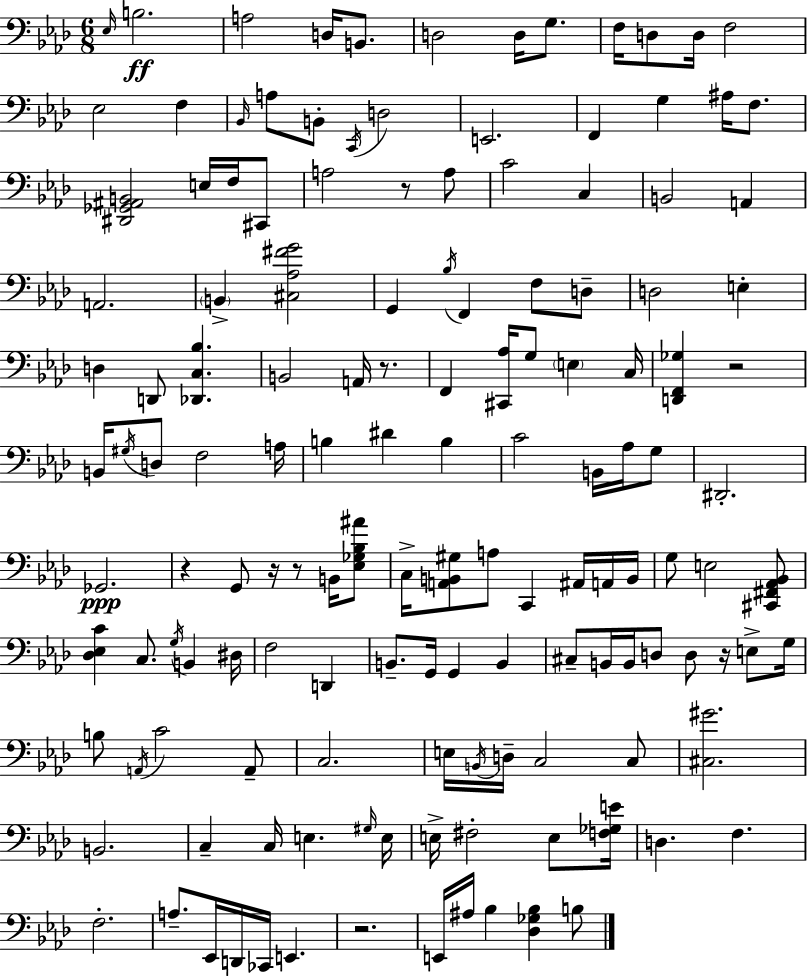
X:1
T:
M:6/8
L:1/8
K:Fm clef=bass
{E,/2} !ff!=B,6 | =A,4 =D,/2 =B,,3/2 | =D,4 =D,/2 G,3/2 | F,/2 =D, =D,/2 F,4 |
E,4 F,2 | {B,,/2} =A, .=B,, {/C,,/2} =D,4 | =E,,6 | F,,2 G,2 ^A,/2 F,3/2 |
[^D,,_G,,^A,,=B,,]4 =E,/2 F,/2 ^C,, | =A,4 z =A, | C4 C,2 | =B,,4 =A,,2 |
=A,,6 | !accent!=B,,2 [^C,A,^FG]4 | G,,2 {/B,/2} F,,2 F, !tenuto!=D, | =D,4 .=E,2 |
=D,2 =D,, [_D,,C,B,]3 | =B,,4 =A,,/2 z3/2 | F,,2 [^C,,A,]/2 G, =E,2 =C,/2 | [=D,,F,,_G,]2 z4 |
=B,,/2 {/^G,/2} =D, F,4 =A,/2 | =B,2 ^D2 =B,2 | C4 =B,,/2 A,/2 G, | .^D,,6 |
!ppp!_G,,6 | z2 G,, z/2 z =B,,/2 [E,_G,_B,^A] | !accent!C,/2 [=A,,=B,,^G,] =A, C,,2 ^A,,/2 =A,,/2 =B,,/2 | G, =E,4 [^C,,^F,,A,,B,,] |
[D,E,C]2 C,3/2 {/G,/2} =B,,2 ^D,/2 | F,4 =D,,2 | !tenuto!=B,,3/2 G,,/2 G,,2 =B,,2 | !tenuto!^C, =B,,/2 =B,,/2 =D, =D, z/2 !accent!=E, G,/2 |
=B, {/=A,,/2} C4 !tenuto!=A,, | C,6 | =E,/2 {/=B,,/2} !tenuto!=D,/2 C,4 C, | [^C,^G]6 |
=B,,6 | !tenuto!C,2 C,/2 =E,3 {^G,/2} =E,/2 | !accent!=E,/2 .^F,4 =E, [=F,_G,=E]/2 | =D,3 F,3 |
.F,6 | !tenuto!=A,3/2 E,,/2 =D,,/2 _C,,/2 =E,,3 | z6 | =E,,/2 ^A,/2 B,2 [D,_G,B,]2 =B, |]